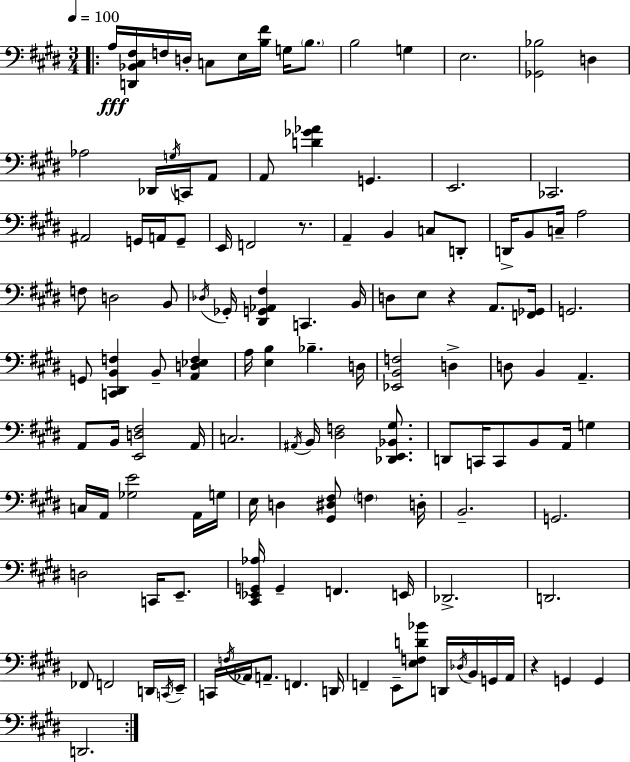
{
  \clef bass
  \numericTimeSignature
  \time 3/4
  \key e \major
  \tempo 4 = 100
  \repeat volta 2 { \bar ".|:" a16\fff <d, bes, cis fis>16 f16 d16-. c8 e16 <b fis'>16 g16 \parenthesize b8. | b2 g4 | e2. | <ges, bes>2 d4 | \break aes2 des,16 \acciaccatura { g16 } c,16 a,8 | a,8 <d' ges' aes'>4 g,4. | e,2. | ces,2. | \break ais,2 g,16 a,16 g,8-- | e,16 f,2 r8. | a,4-- b,4 c8 d,8-. | d,16-> b,8 c16-- a2 | \break f8 d2 b,8 | \acciaccatura { des16 } ges,16-. <dis, g, aes, fis>4 c,4. b,16 | d8 e8 r4 a,8. <f, ges,>16 | g,2. | \break g,8 <c, dis, b, f>4 b,8-- <a, d ees f>4 | a16 <e b>4 bes4.-- d16 | <ees, b, f>2 d4-> | d8 b,4 a,4.-- | \break a,8 b,16 <e, d fis>2 a,16 | c2. | \acciaccatura { ais,16 } b,16 <dis f>2 <des, e, bes, gis>8. | d,8 c,16 c,8 b,8 a,16 g4 | \break c16 a,16 <ges e'>2 a,16 g16 | e16 d4 <gis, dis fis>8 \parenthesize f4 d16-. | b,2.-- | g,2. | \break d2 c,16 e,8.-- | <cis, ees, g, aes>16 g,4-- f,4. e,16 | des,2.-> | d,2. | \break fes,8 f,2 d,16 \acciaccatura { c,16 } e,16-- | c,16 \acciaccatura { f16 } aes,16 a,8.-- f,4. d,16 | f,4-- e,8-- <e f d' bes'>8 d,16 \acciaccatura { des16 } b,16 g,16 a,16 | r4 g,4 g,4 | \break d,2. | }
}